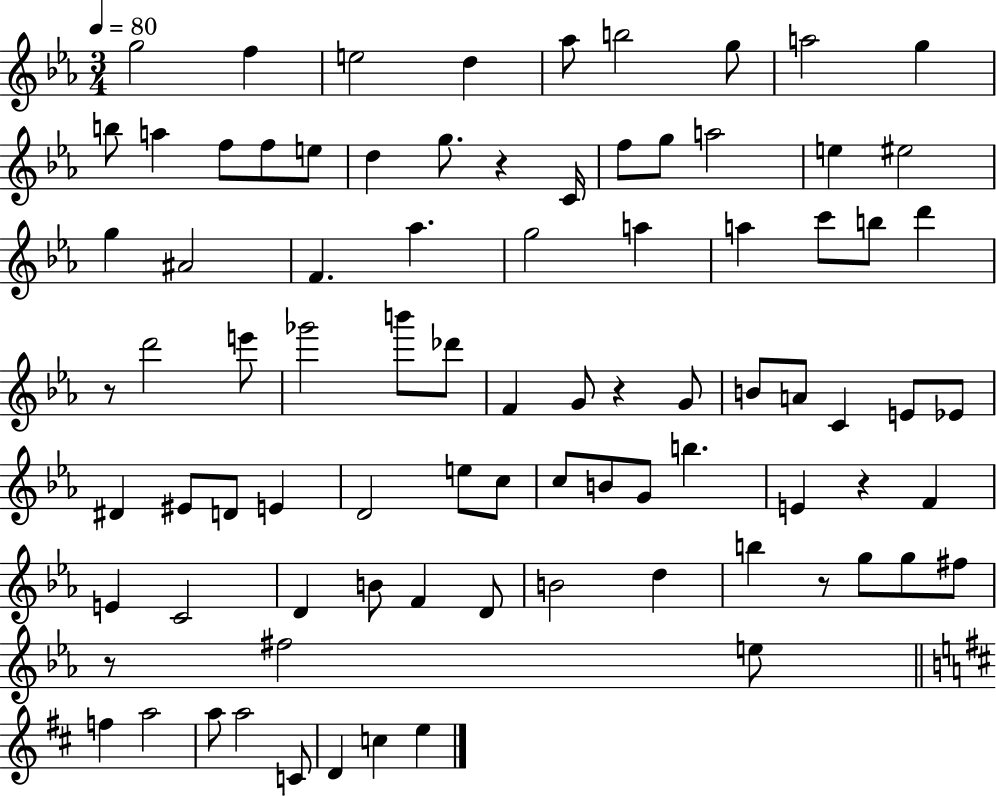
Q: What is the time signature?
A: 3/4